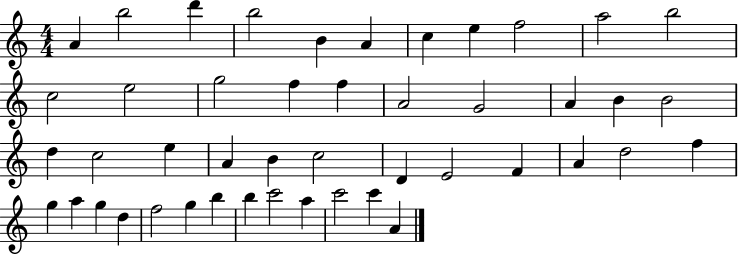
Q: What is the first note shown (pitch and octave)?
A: A4